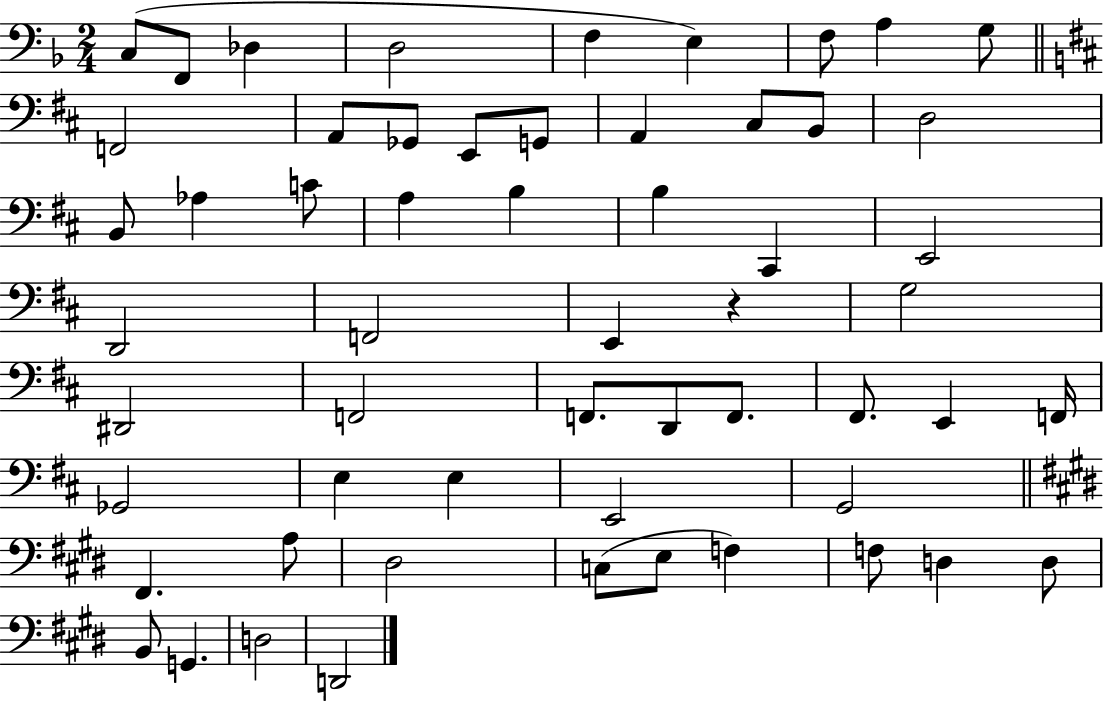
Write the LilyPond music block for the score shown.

{
  \clef bass
  \numericTimeSignature
  \time 2/4
  \key f \major
  c8( f,8 des4 | d2 | f4 e4) | f8 a4 g8 | \break \bar "||" \break \key d \major f,2 | a,8 ges,8 e,8 g,8 | a,4 cis8 b,8 | d2 | \break b,8 aes4 c'8 | a4 b4 | b4 cis,4 | e,2 | \break d,2 | f,2 | e,4 r4 | g2 | \break dis,2 | f,2 | f,8. d,8 f,8. | fis,8. e,4 f,16 | \break ges,2 | e4 e4 | e,2 | g,2 | \break \bar "||" \break \key e \major fis,4. a8 | dis2 | c8( e8 f4) | f8 d4 d8 | \break b,8 g,4. | d2 | d,2 | \bar "|."
}